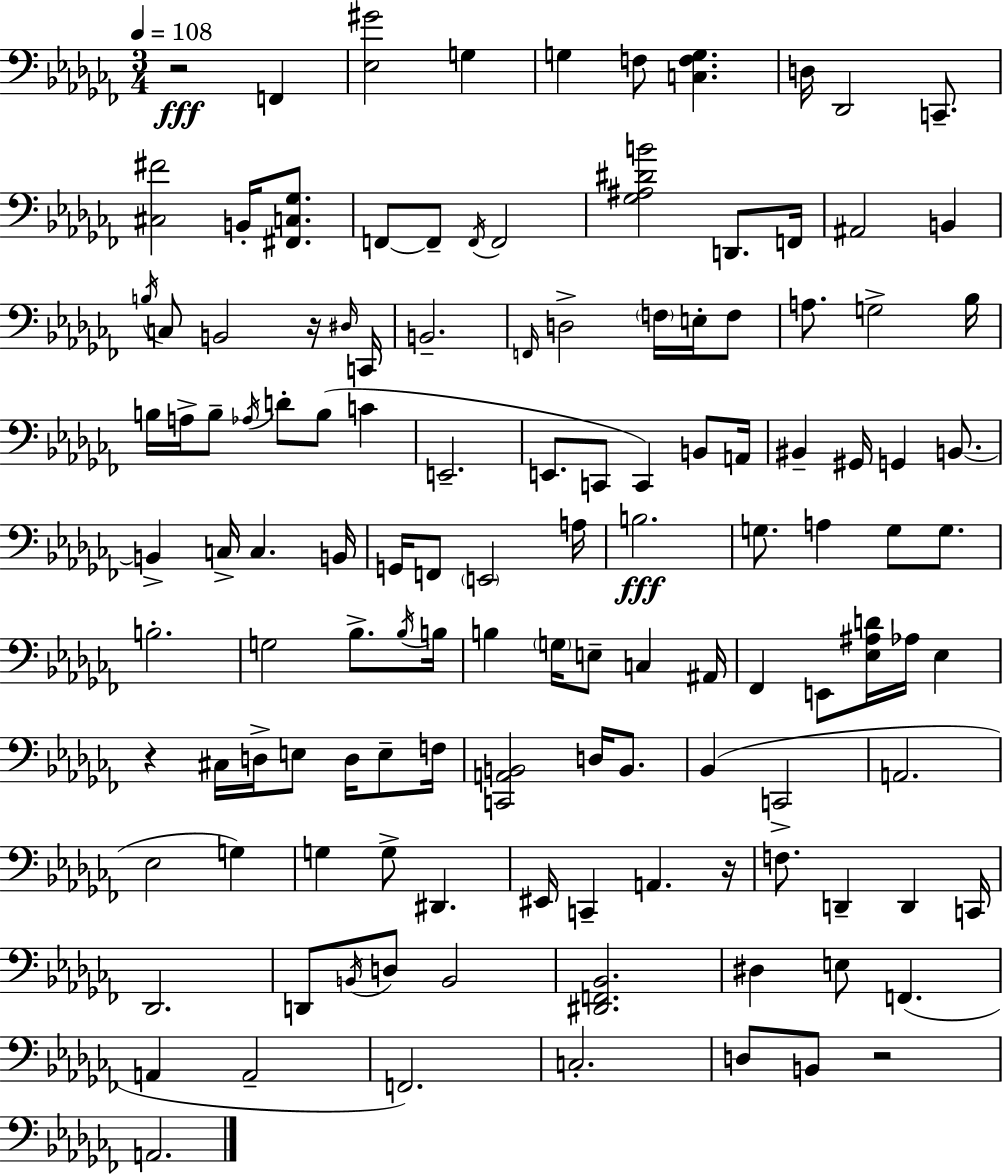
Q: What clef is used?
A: bass